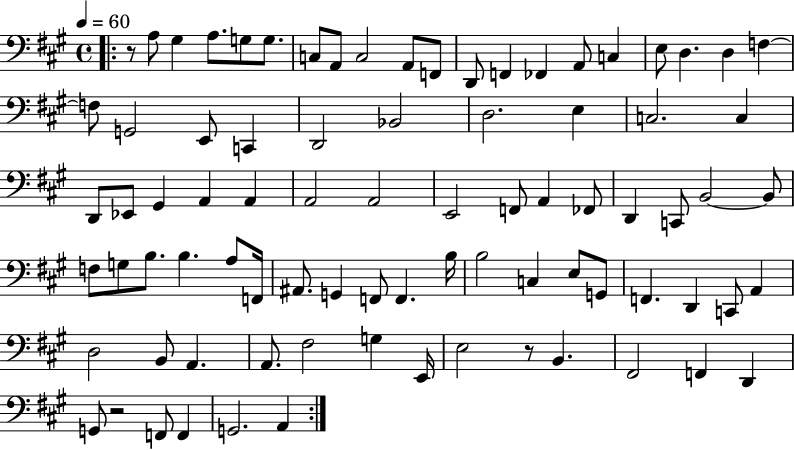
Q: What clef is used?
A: bass